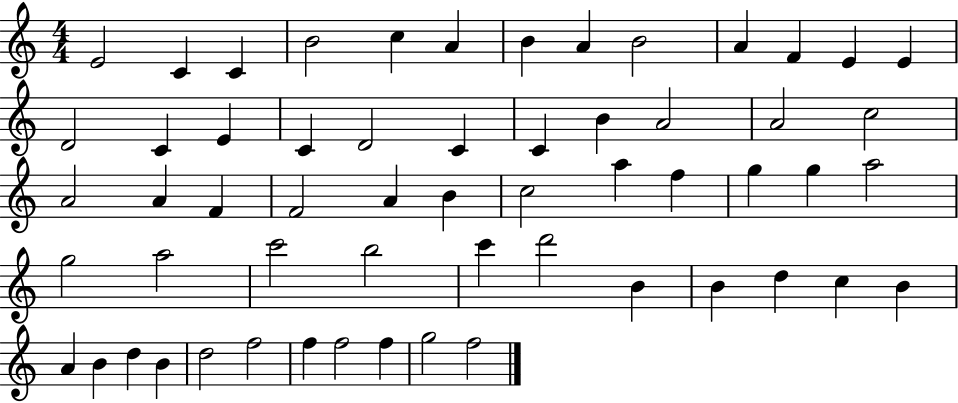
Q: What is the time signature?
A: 4/4